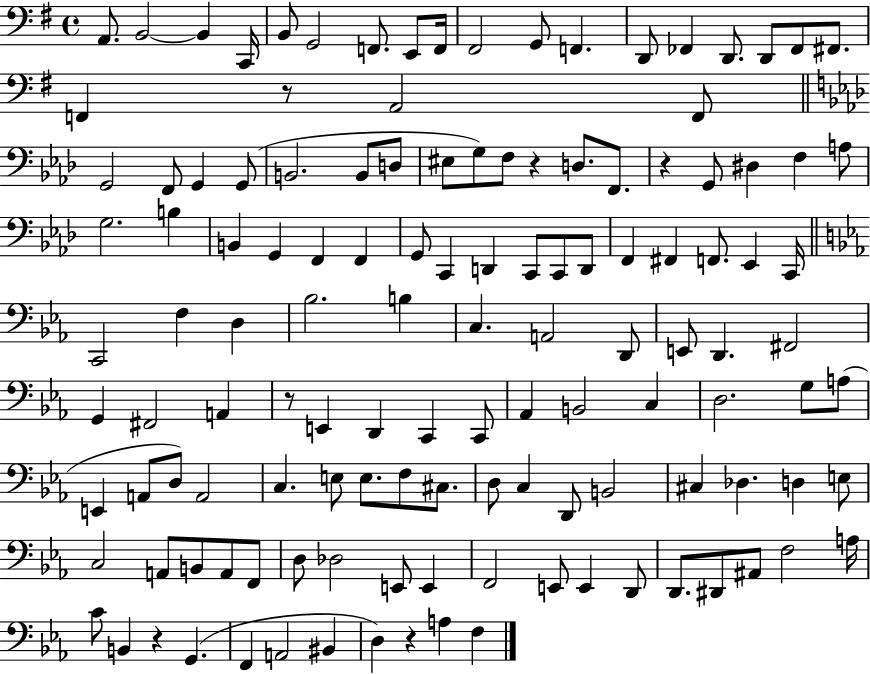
{
  \clef bass
  \time 4/4
  \defaultTimeSignature
  \key g \major
  a,8. b,2~ b,4 c,16 | b,8 g,2 f,8. e,8 f,16 | fis,2 g,8 f,4. | d,8 fes,4 d,8. d,8 fes,8 fis,8. | \break f,4 r8 a,2 f,8 | \bar "||" \break \key aes \major g,2 f,8 g,4 g,8( | b,2. b,8 d8 | eis8 g8) f8 r4 d8. f,8. | r4 g,8 dis4 f4 a8 | \break g2. b4 | b,4 g,4 f,4 f,4 | g,8 c,4 d,4 c,8 c,8 d,8 | f,4 fis,4 f,8. ees,4 c,16 | \break \bar "||" \break \key c \minor c,2 f4 d4 | bes2. b4 | c4. a,2 d,8 | e,8 d,4. fis,2 | \break g,4 fis,2 a,4 | r8 e,4 d,4 c,4 c,8 | aes,4 b,2 c4 | d2. g8 a8( | \break e,4 a,8 d8) a,2 | c4. e8 e8. f8 cis8. | d8 c4 d,8 b,2 | cis4 des4. d4 e8 | \break c2 a,8 b,8 a,8 f,8 | d8 des2 e,8 e,4 | f,2 e,8 e,4 d,8 | d,8. dis,8 ais,8 f2 a16 | \break c'8 b,4 r4 g,4.( | f,4 a,2 bis,4 | d4) r4 a4 f4 | \bar "|."
}